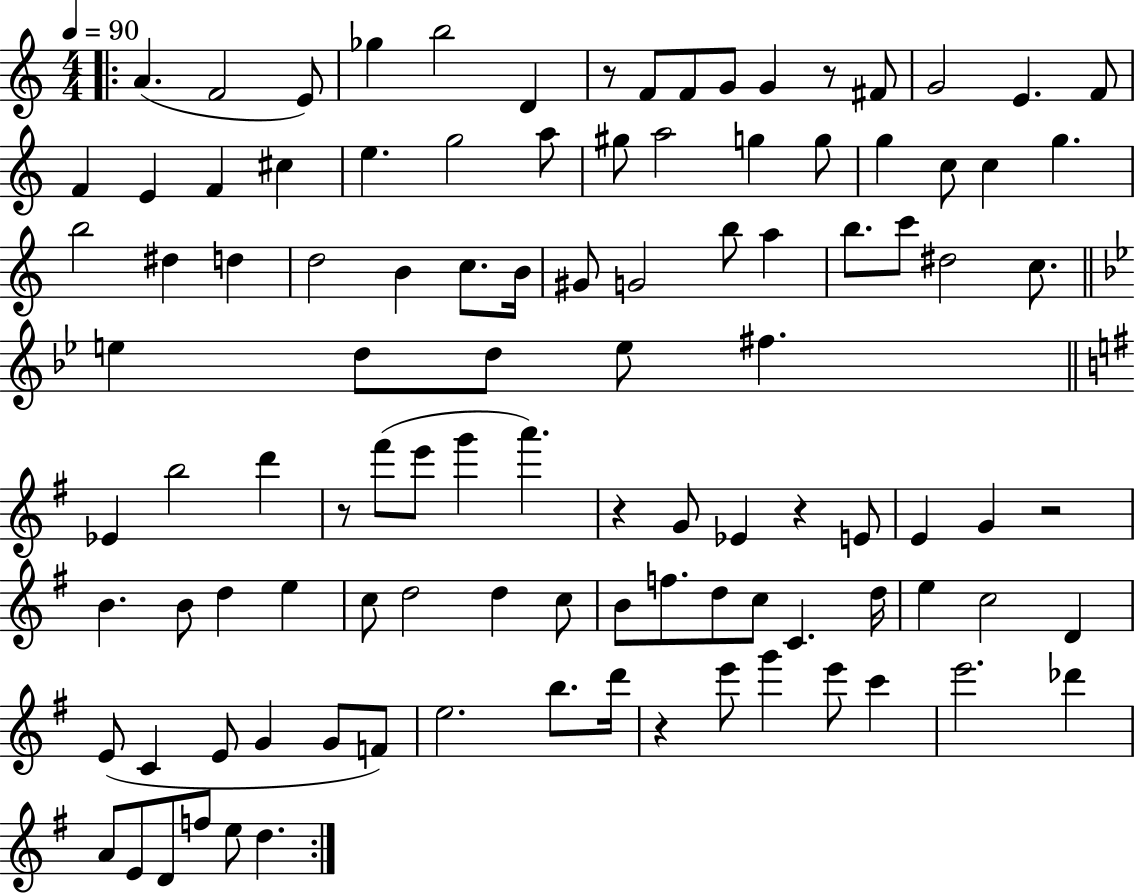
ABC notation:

X:1
T:
M:4/4
L:1/8
Q:1/4=90
K:C
|: (A3 F4 E) | _g2 b4 D2 | z F F G G2 z ^F | G4 E3 F |
F2 E2 F2 ^c2 | e3 g4 a | ^g a4 =g2 =g | g2 c c2 g3 |
b4 ^d2 =d2 | d4 B2 c3/2 B/2 | ^G =G4 b a2 | b3/2 c' ^d4 c3/2 ||
K:Bb
=e2 d d =e ^f3 ||
K:G
_E2 b4 d'2 | z (f' e' g'2 a'3) | z2 G _E2 z2 =E | E2 G2 z4 |
B3 B d2 e2 | c d4 d2 c | B =f3/2 d c C3 d/2 | e2 c4 D2 |
(E C2 E G2 G =F) | e6 b3/2 d'/2 | z2 e' g'2 e' c'2 | e'6 _d'2 |
A E D =f e d3 :|